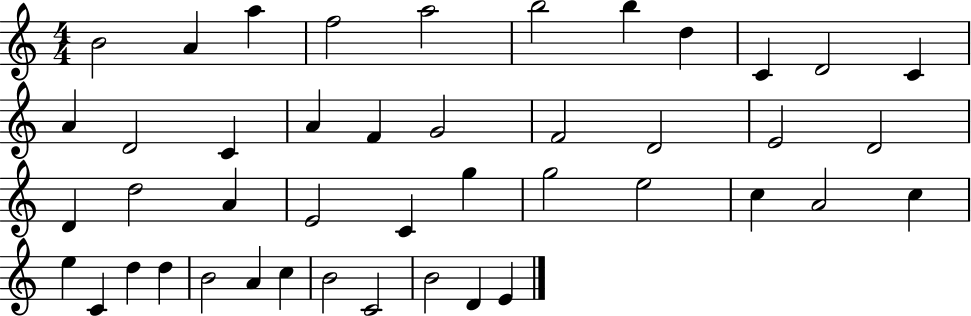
B4/h A4/q A5/q F5/h A5/h B5/h B5/q D5/q C4/q D4/h C4/q A4/q D4/h C4/q A4/q F4/q G4/h F4/h D4/h E4/h D4/h D4/q D5/h A4/q E4/h C4/q G5/q G5/h E5/h C5/q A4/h C5/q E5/q C4/q D5/q D5/q B4/h A4/q C5/q B4/h C4/h B4/h D4/q E4/q